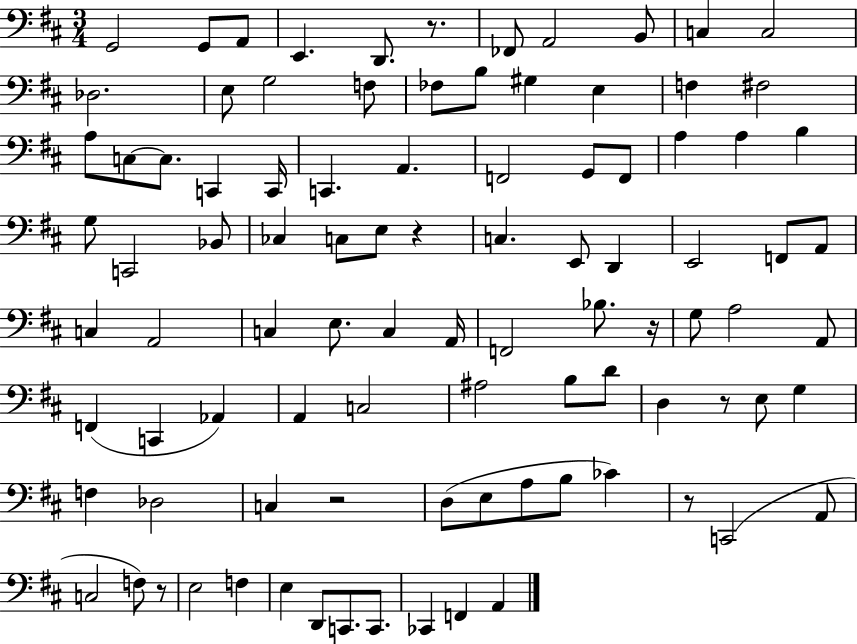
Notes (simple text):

G2/h G2/e A2/e E2/q. D2/e. R/e. Fb2/e A2/h B2/e C3/q C3/h Db3/h. E3/e G3/h F3/e Fb3/e B3/e G#3/q E3/q F3/q F#3/h A3/e C3/e C3/e. C2/q C2/s C2/q. A2/q. F2/h G2/e F2/e A3/q A3/q B3/q G3/e C2/h Bb2/e Cb3/q C3/e E3/e R/q C3/q. E2/e D2/q E2/h F2/e A2/e C3/q A2/h C3/q E3/e. C3/q A2/s F2/h Bb3/e. R/s G3/e A3/h A2/e F2/q C2/q Ab2/q A2/q C3/h A#3/h B3/e D4/e D3/q R/e E3/e G3/q F3/q Db3/h C3/q R/h D3/e E3/e A3/e B3/e Cb4/q R/e C2/h A2/e C3/h F3/e R/e E3/h F3/q E3/q D2/e C2/e. C2/e. Cb2/q F2/q A2/q